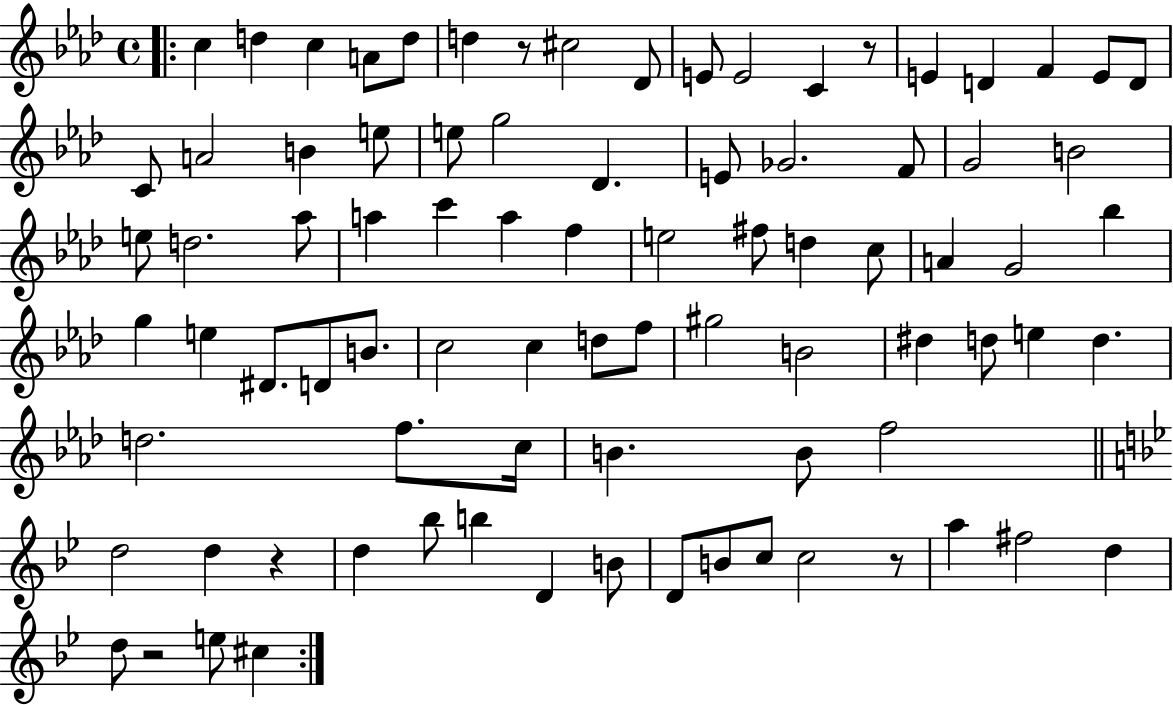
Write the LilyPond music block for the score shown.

{
  \clef treble
  \time 4/4
  \defaultTimeSignature
  \key aes \major
  \repeat volta 2 { \bar ".|:" c''4 d''4 c''4 a'8 d''8 | d''4 r8 cis''2 des'8 | e'8 e'2 c'4 r8 | e'4 d'4 f'4 e'8 d'8 | \break c'8 a'2 b'4 e''8 | e''8 g''2 des'4. | e'8 ges'2. f'8 | g'2 b'2 | \break e''8 d''2. aes''8 | a''4 c'''4 a''4 f''4 | e''2 fis''8 d''4 c''8 | a'4 g'2 bes''4 | \break g''4 e''4 dis'8. d'8 b'8. | c''2 c''4 d''8 f''8 | gis''2 b'2 | dis''4 d''8 e''4 d''4. | \break d''2. f''8. c''16 | b'4. b'8 f''2 | \bar "||" \break \key g \minor d''2 d''4 r4 | d''4 bes''8 b''4 d'4 b'8 | d'8 b'8 c''8 c''2 r8 | a''4 fis''2 d''4 | \break d''8 r2 e''8 cis''4 | }
}